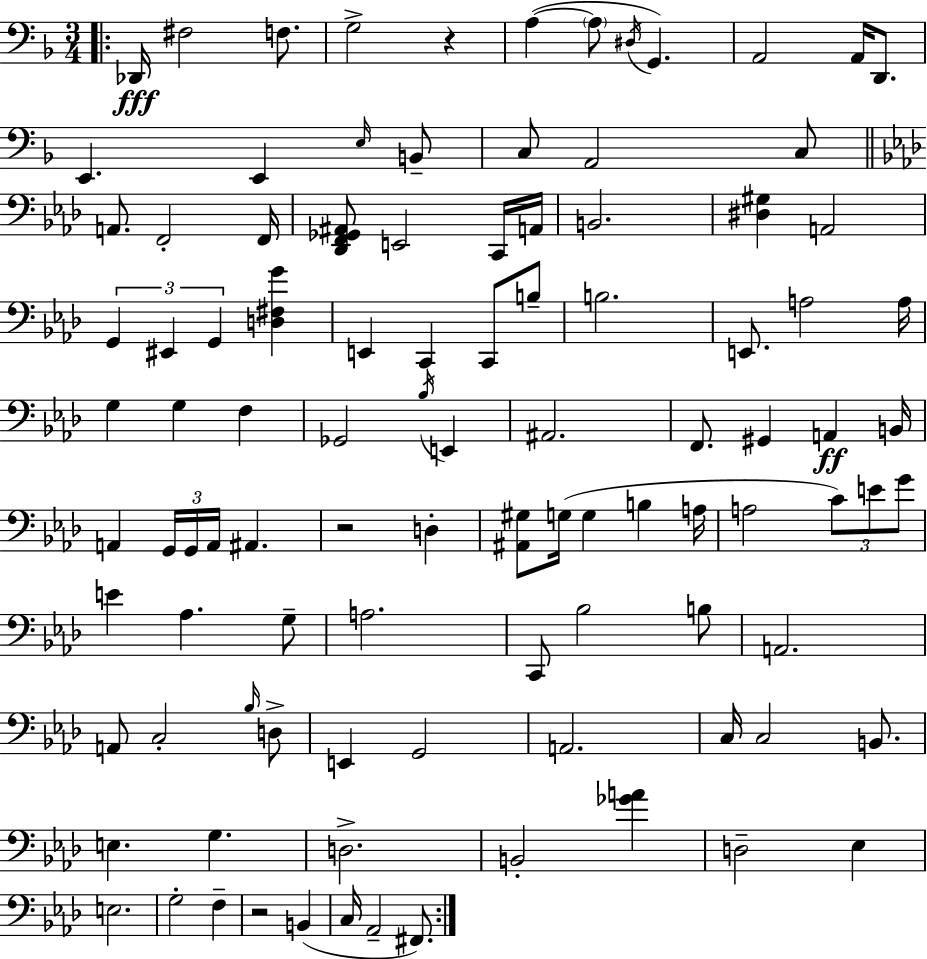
{
  \clef bass
  \numericTimeSignature
  \time 3/4
  \key f \major
  \repeat volta 2 { \bar ".|:" des,16\fff fis2 f8. | g2-> r4 | a4~( \parenthesize a8 \acciaccatura { dis16 } g,4.) | a,2 a,16 d,8. | \break e,4. e,4 \grace { e16 } b,8-- | c8 a,2 c8 | \bar "||" \break \key aes \major a,8. f,2-. f,16 | <des, f, ges, ais,>8 e,2 c,16 a,16 | b,2. | <dis gis>4 a,2 | \break \tuplet 3/2 { g,4 eis,4 g,4 } <d fis g'>4 | e,4 c,4 c,8 b8-- | b2. | e,8. a2 a16 | \break g4 g4 f4 | ges,2 \acciaccatura { bes16 } e,4 | ais,2. | f,8. gis,4 a,4\ff b,16 | \break a,4 \tuplet 3/2 { g,16 g,16 a,16 } ais,4. | r2 d4-. | <ais, gis>8 g16( g4 b4 a16 | a2 \tuplet 3/2 { c'8) e'8 g'8 } | \break e'4 aes4. g8-- | a2. | c,8 bes2 b8 | a,2. | \break a,8 c2-. \grace { bes16 } d8-> | e,4 g,2 | a,2. | c16 c2 b,8. | \break e4. g4. | d2.-> | b,2-. <ges' a'>4 | d2-- ees4 | \break e2. | g2-. f4-- | r2 b,4( | c16 aes,2-- fis,8.) | \break }
}